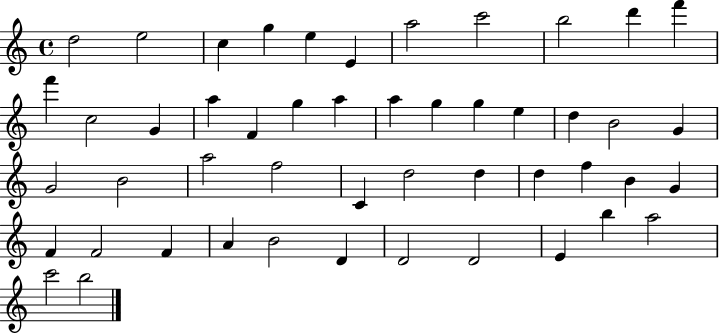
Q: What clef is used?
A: treble